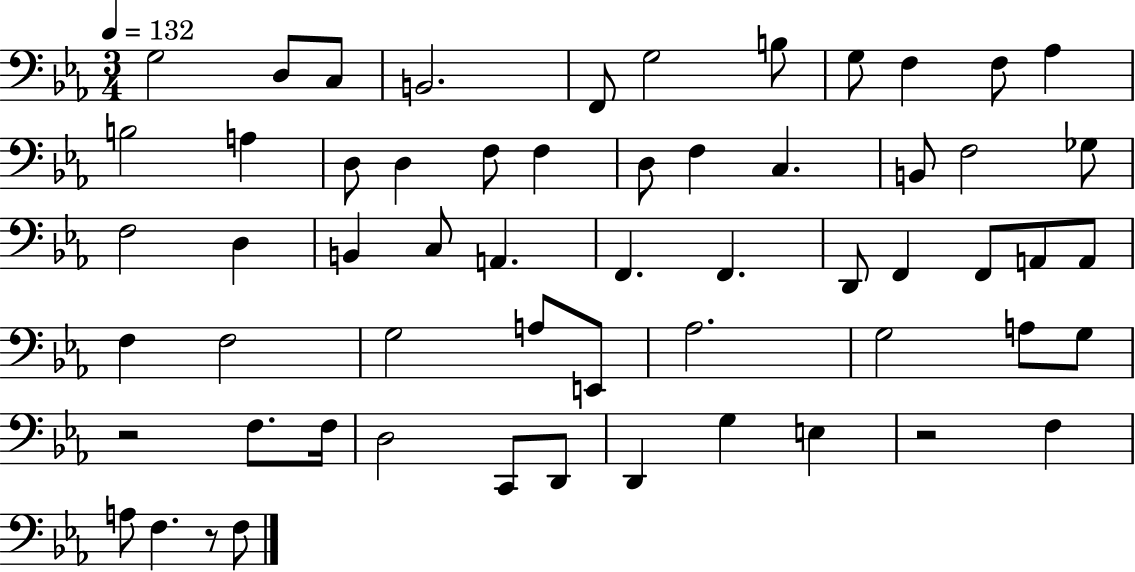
X:1
T:
M:3/4
L:1/8
Q:1/4=132
K:Eb clef=bass
G,4 D, C, | =B,,6 | F,, G,4 =B, | G, F,2 F, A,2 |
=B,4 =A,2 | D, D,2 F, F,2 | D, F,2 C,3 | =B,, F,4 _G, |
F,4 D,2 | =B,,2 C, =A,,3 | F,,3 F,,3 | D,, F,,2 F,, =A,, =A,, |
F,2 F,4 | G,4 =A, =E,, | A,6 | G,4 =A, G, |
z4 F,3/2 F,/2 | D,4 C,, D,, | D,,2 G,2 =E,2 | z4 F,2 |
=A, F,3 z F, |]